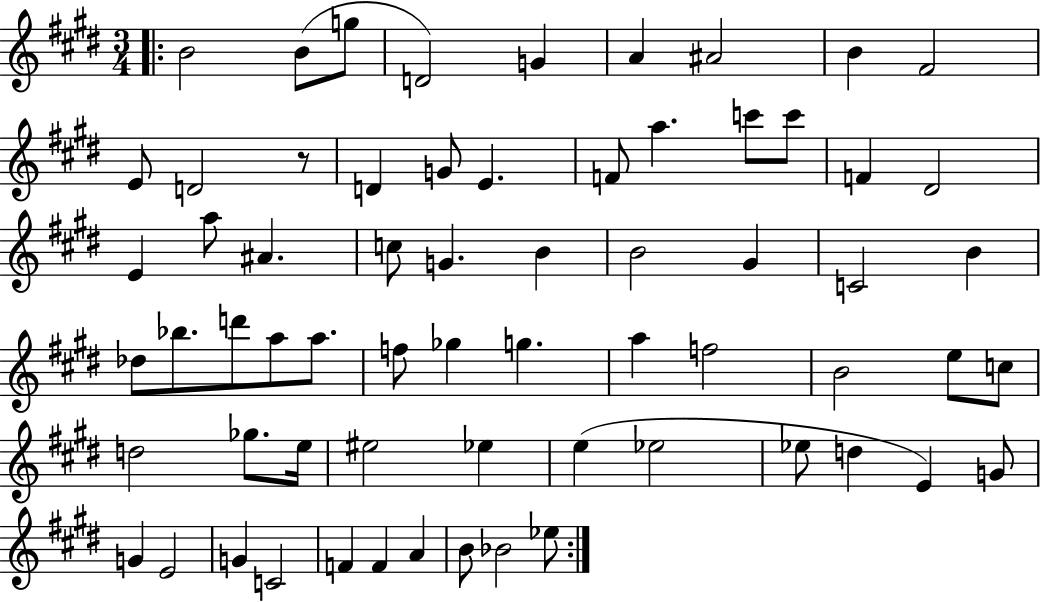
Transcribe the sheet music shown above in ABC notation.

X:1
T:
M:3/4
L:1/8
K:E
|: B4 (B =g | =D4) =G2 | A2 ^A4 | B2 F4 |
E =D4 z | =D2 =G E3 | =F a3 =c' =c' | =F2 D4 |
E2 a ^A3 | =c =G3 B2 | B4 G2 | =C4 B2 |
_d _b3/2 =d' a a3/2 | =f _g2 =g3 | a2 =f4 | B4 e =c |
=d4 _g3/2 e/2 | ^e4 _e2 | (e2 _e4 | _e =d2 =E2) =G |
=G2 E4 | =G2 =C4 | =F2 =F2 A2 | B _B4 _e :|